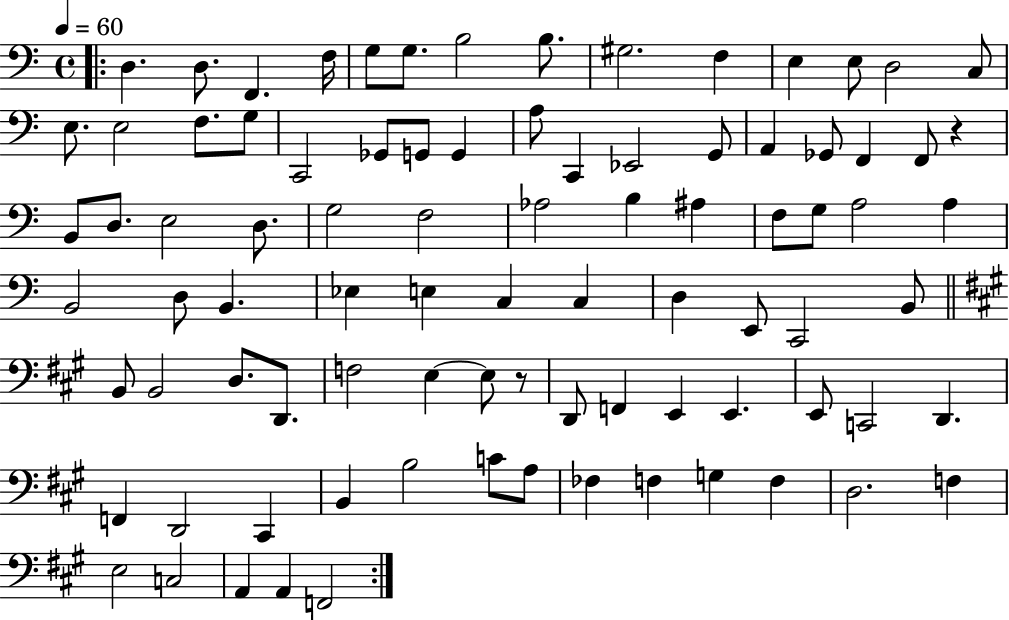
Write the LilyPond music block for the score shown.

{
  \clef bass
  \time 4/4
  \defaultTimeSignature
  \key c \major
  \tempo 4 = 60
  \repeat volta 2 { \bar ".|:" d4. d8. f,4. f16 | g8 g8. b2 b8. | gis2. f4 | e4 e8 d2 c8 | \break e8. e2 f8. g8 | c,2 ges,8 g,8 g,4 | a8 c,4 ees,2 g,8 | a,4 ges,8 f,4 f,8 r4 | \break b,8 d8. e2 d8. | g2 f2 | aes2 b4 ais4 | f8 g8 a2 a4 | \break b,2 d8 b,4. | ees4 e4 c4 c4 | d4 e,8 c,2 b,8 | \bar "||" \break \key a \major b,8 b,2 d8. d,8. | f2 e4~ e8 r8 | d,8 f,4 e,4 e,4. | e,8 c,2 d,4. | \break f,4 d,2 cis,4 | b,4 b2 c'8 a8 | fes4 f4 g4 f4 | d2. f4 | \break e2 c2 | a,4 a,4 f,2 | }
}